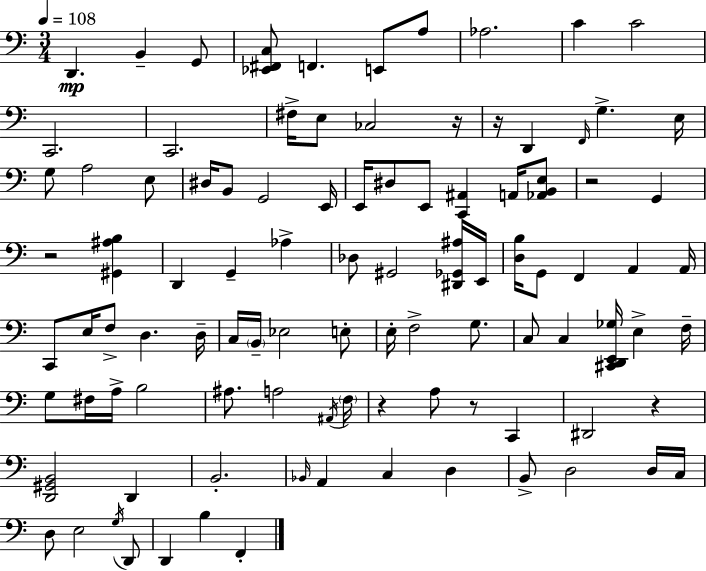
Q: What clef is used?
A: bass